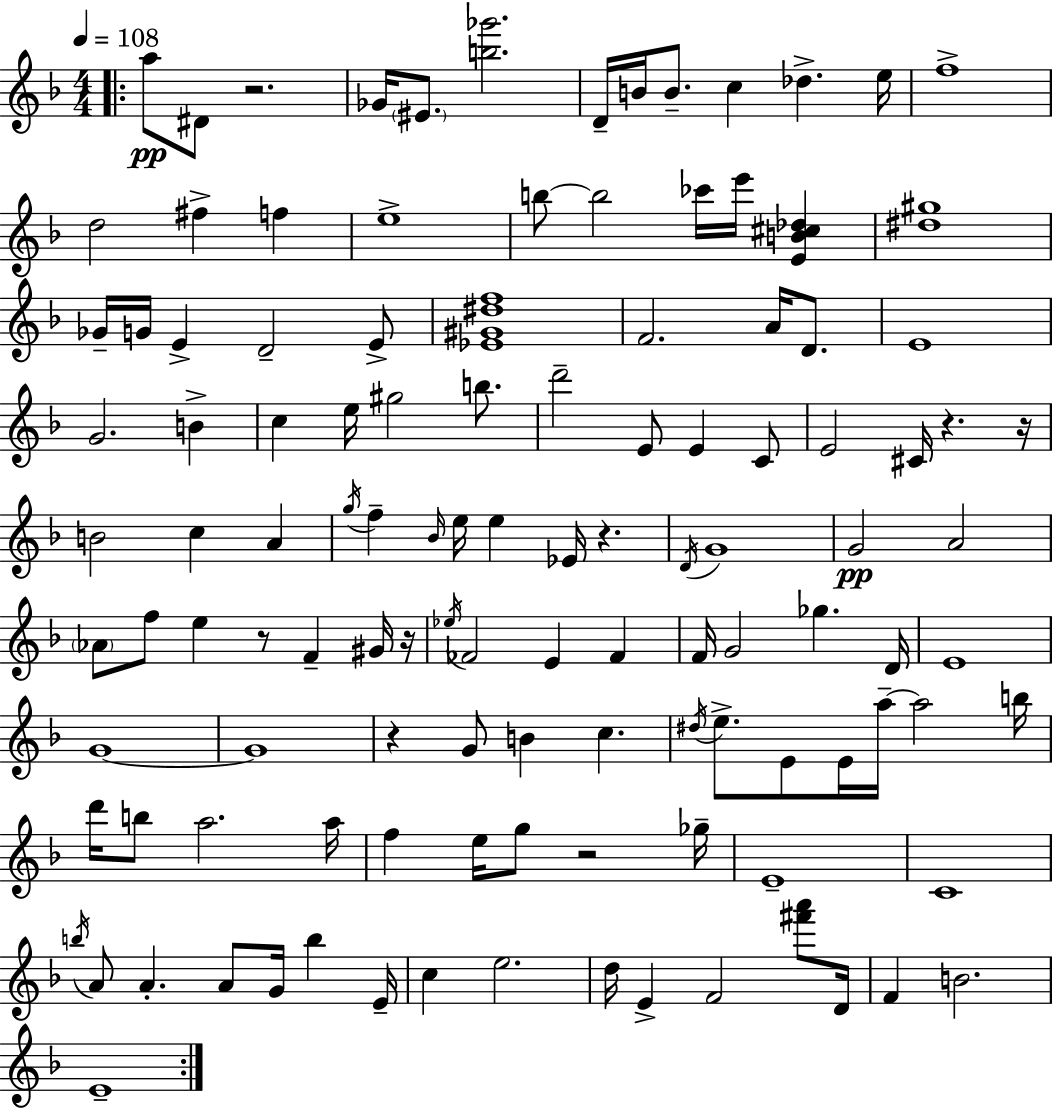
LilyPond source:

{
  \clef treble
  \numericTimeSignature
  \time 4/4
  \key f \major
  \tempo 4 = 108
  \repeat volta 2 { \bar ".|:" a''8\pp dis'8 r2. | ges'16 \parenthesize eis'8. <b'' ges'''>2. | d'16-- b'16 b'8.-- c''4 des''4.-> e''16 | f''1-> | \break d''2 fis''4-> f''4 | e''1-> | b''8~ b''2 ces'''16 e'''16 <e' b' cis'' des''>4 | <dis'' gis''>1 | \break ges'16-- g'16 e'4-> d'2-- e'8-> | <ees' gis' dis'' f''>1 | f'2. a'16 d'8. | e'1 | \break g'2. b'4-> | c''4 e''16 gis''2 b''8. | d'''2-- e'8 e'4 c'8 | e'2 cis'16 r4. r16 | \break b'2 c''4 a'4 | \acciaccatura { g''16 } f''4-- \grace { bes'16 } e''16 e''4 ees'16 r4. | \acciaccatura { d'16 } g'1 | g'2\pp a'2 | \break \parenthesize aes'8 f''8 e''4 r8 f'4-- gis'16 r16 | \acciaccatura { ees''16 } fes'2 e'4 fes'4 | f'16 g'2 ges''4. d'16 | e'1 | \break g'1~ | g'1 | r4 g'8 b'4 c''4. | \acciaccatura { dis''16 } e''8.-> e'8 e'16 a''16--~ a''2 b''16 | \break d'''16 b''8 a''2. a''16 | f''4 e''16 g''8 r2 ges''16-- | e'1-- | c'1 | \break \acciaccatura { b''16 } a'8 a'4.-. a'8 g'16 b''4 e'16-- | c''4 e''2. | d''16 e'4-> f'2 <fis''' a'''>8 d'16 | f'4 b'2. | \break e'1-- | }
}